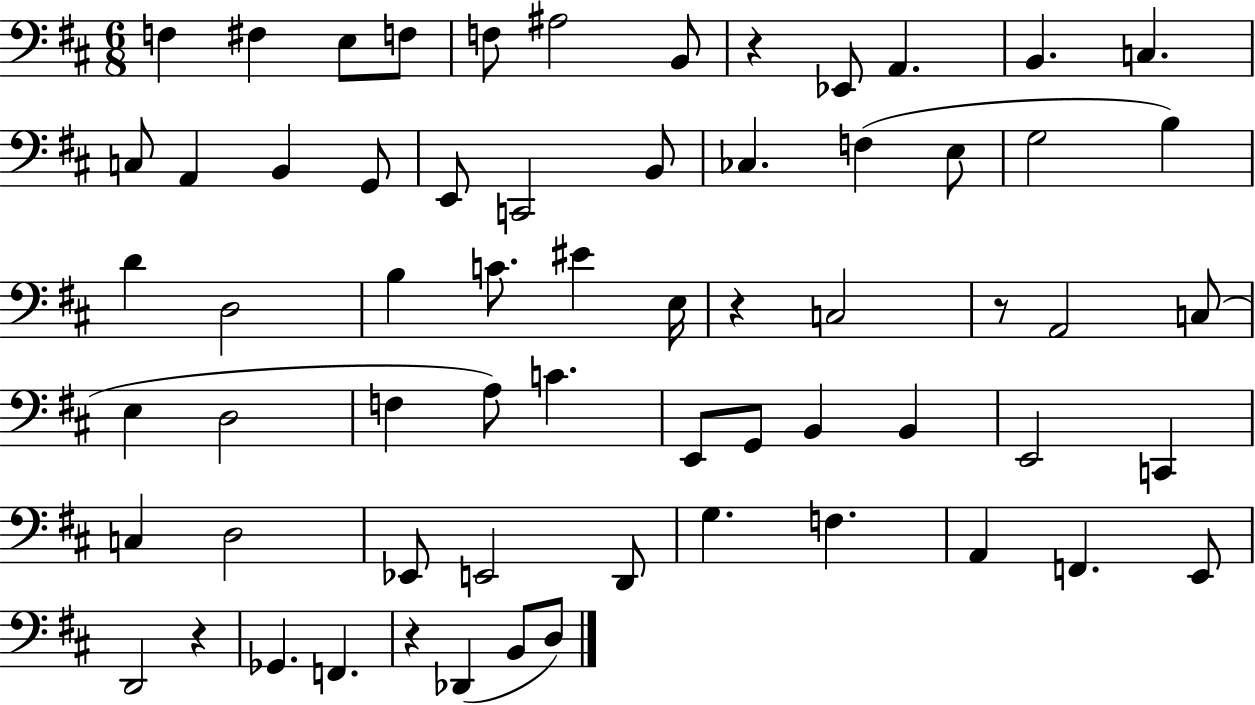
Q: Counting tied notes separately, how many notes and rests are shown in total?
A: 64